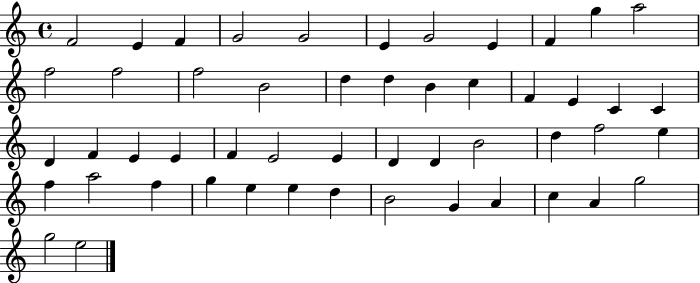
X:1
T:
M:C
L:1/8
K:C
F4 E2 F2 | G4 G4 | E2 G4 E2 | F2 g2 a4 |
f4 f4 | f4 B4 | d2 d2 B2 c2 | F2 E2 C2 C2 |
D2 F2 E2 E2 | F2 E4 E2 | D2 D2 B4 | d2 f4 e2 |
f2 a4 f2 | g2 e2 e2 d2 | B4 G2 A2 | c2 A2 g4 |
g4 e4 |]